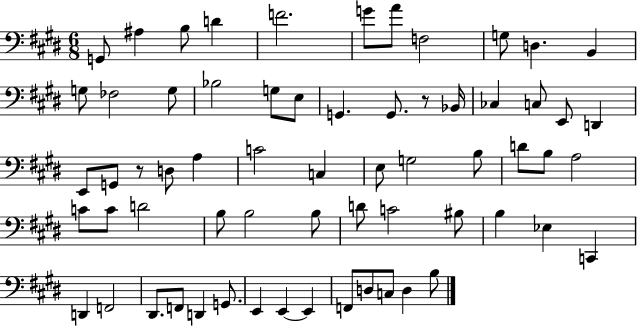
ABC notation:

X:1
T:
M:6/8
L:1/8
K:E clef=bass
=G,, ^A,2 B, =D2 | =F6 | =G A =F,4 | =G, =D,3 B,,2 |
=G, _F,4 =G, | _B,4 =G, E, | =G,,3 =G,,3/2 z _B,,/2 | _C,2 =C, E,, =D,,2 |
E,, =G,, z =D, A,2 | =C4 =C,2 | E, =G,4 B, | =D B, A,4 |
=C =C =D4 | B, B,4 B, | =D =C4 ^B, | B,2 _E,2 =C,,2 |
=D,,2 =F,,4 | D,,3/2 =F,, =D,,2 =G,,3/2 | E,,2 E,,2- E,,2 | =F,, =D, =C, =D,2 B, |]